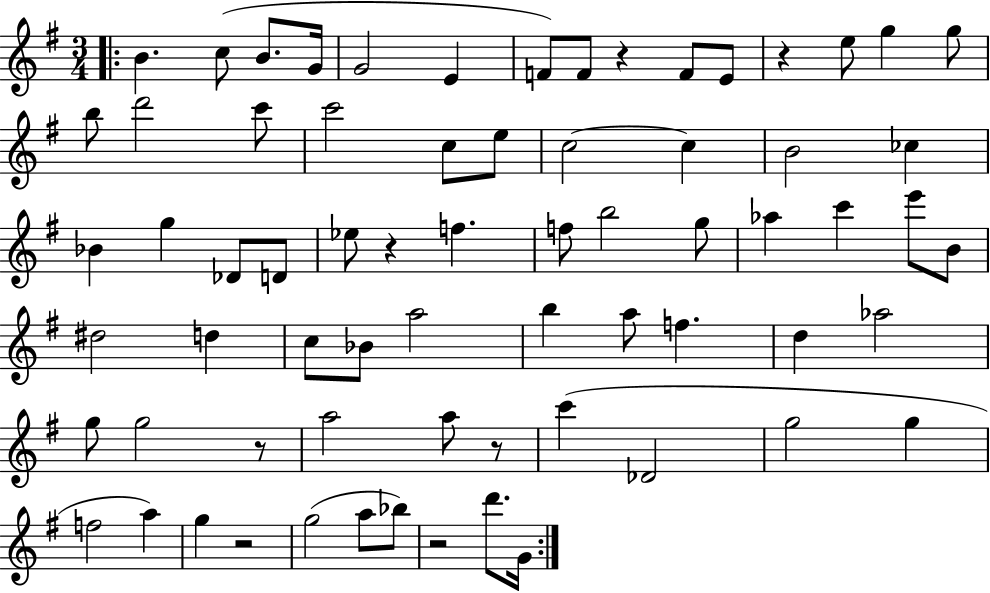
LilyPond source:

{
  \clef treble
  \numericTimeSignature
  \time 3/4
  \key g \major
  \repeat volta 2 { \bar ".|:" b'4. c''8( b'8. g'16 | g'2 e'4 | f'8) f'8 r4 f'8 e'8 | r4 e''8 g''4 g''8 | \break b''8 d'''2 c'''8 | c'''2 c''8 e''8 | c''2~ c''4 | b'2 ces''4 | \break bes'4 g''4 des'8 d'8 | ees''8 r4 f''4. | f''8 b''2 g''8 | aes''4 c'''4 e'''8 b'8 | \break dis''2 d''4 | c''8 bes'8 a''2 | b''4 a''8 f''4. | d''4 aes''2 | \break g''8 g''2 r8 | a''2 a''8 r8 | c'''4( des'2 | g''2 g''4 | \break f''2 a''4) | g''4 r2 | g''2( a''8 bes''8) | r2 d'''8. g'16 | \break }
}